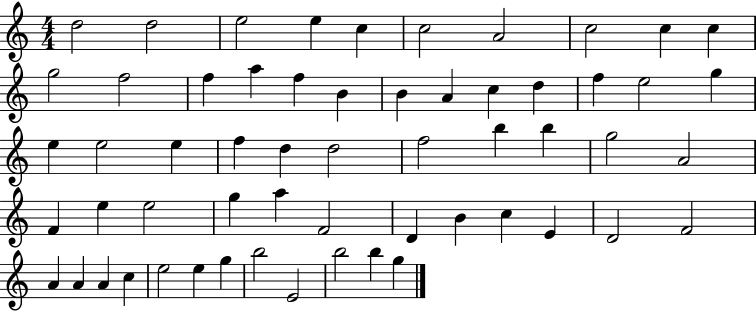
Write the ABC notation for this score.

X:1
T:
M:4/4
L:1/8
K:C
d4 d4 | e4 e2 c2 | c4 A4 | c4 c2 c2 |
g4 f4 | f2 a2 f2 B2 | B2 A2 c2 d2 | f2 e4 g2 |
e2 e4 e2 | f2 d2 d4 | f4 b2 b2 | g4 A4 |
F2 e2 e4 | g2 a2 F4 | D2 B2 c2 E2 | D4 F4 |
A2 A2 A2 c2 | e4 e2 g2 | b4 E4 | b4 b2 g2 |]